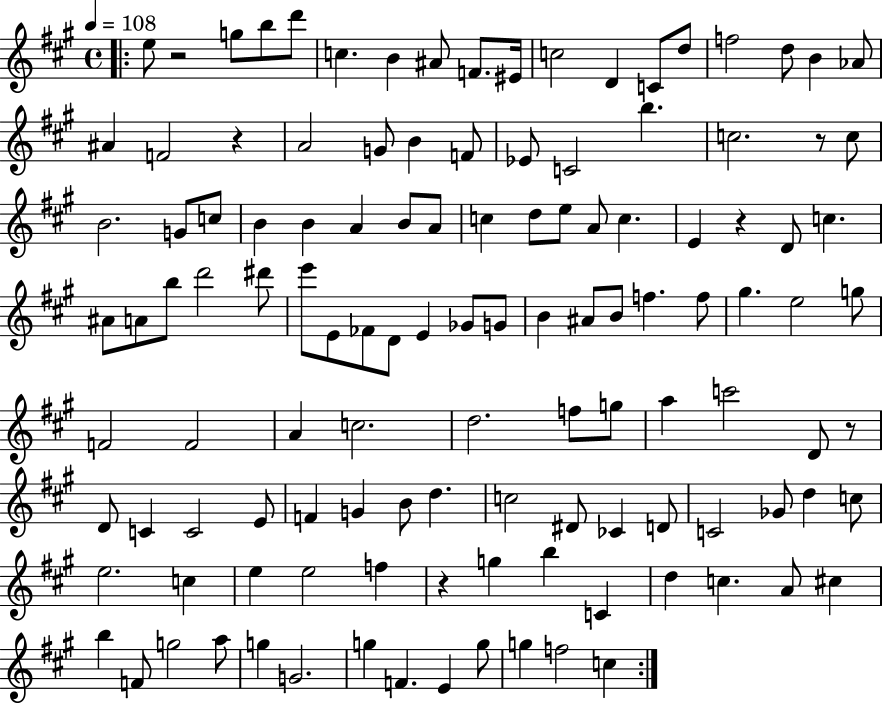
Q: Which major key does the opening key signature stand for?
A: A major